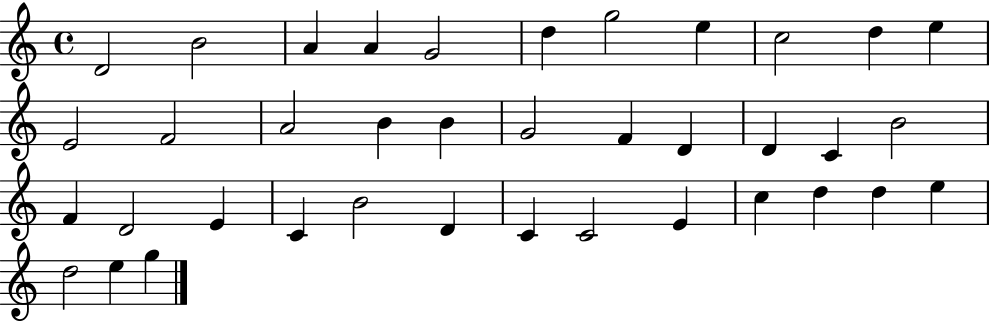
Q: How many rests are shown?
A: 0